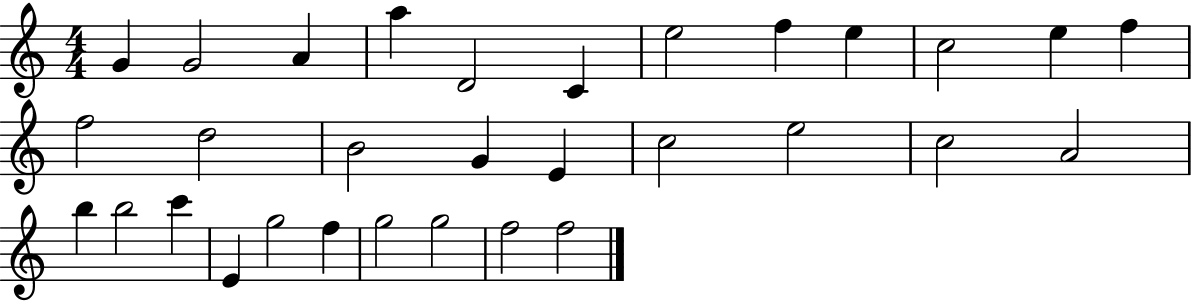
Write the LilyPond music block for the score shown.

{
  \clef treble
  \numericTimeSignature
  \time 4/4
  \key c \major
  g'4 g'2 a'4 | a''4 d'2 c'4 | e''2 f''4 e''4 | c''2 e''4 f''4 | \break f''2 d''2 | b'2 g'4 e'4 | c''2 e''2 | c''2 a'2 | \break b''4 b''2 c'''4 | e'4 g''2 f''4 | g''2 g''2 | f''2 f''2 | \break \bar "|."
}